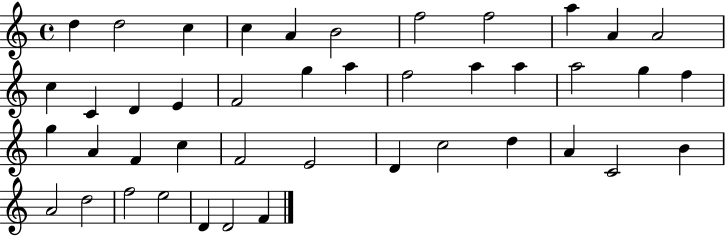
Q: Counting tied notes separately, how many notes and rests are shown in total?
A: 43